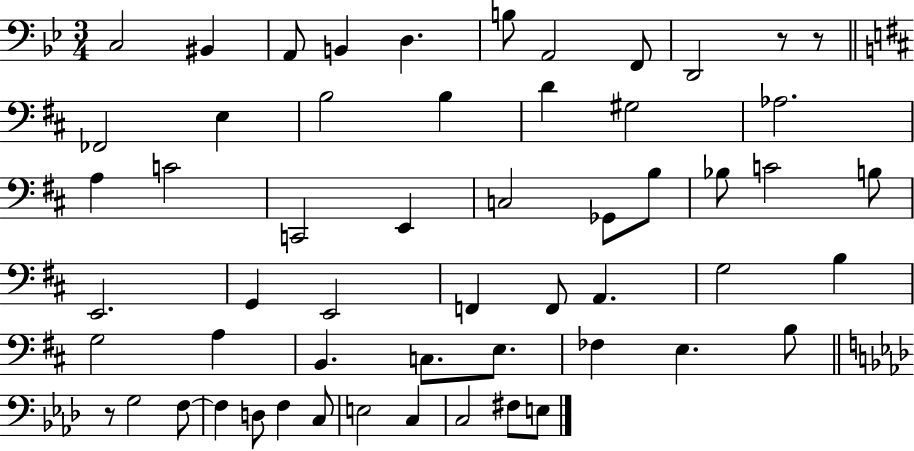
C3/h B#2/q A2/e B2/q D3/q. B3/e A2/h F2/e D2/h R/e R/e Fb2/h E3/q B3/h B3/q D4/q G#3/h Ab3/h. A3/q C4/h C2/h E2/q C3/h Gb2/e B3/e Bb3/e C4/h B3/e E2/h. G2/q E2/h F2/q F2/e A2/q. G3/h B3/q G3/h A3/q B2/q. C3/e. E3/e. Fb3/q E3/q. B3/e R/e G3/h F3/e F3/q D3/e F3/q C3/e E3/h C3/q C3/h F#3/e E3/e